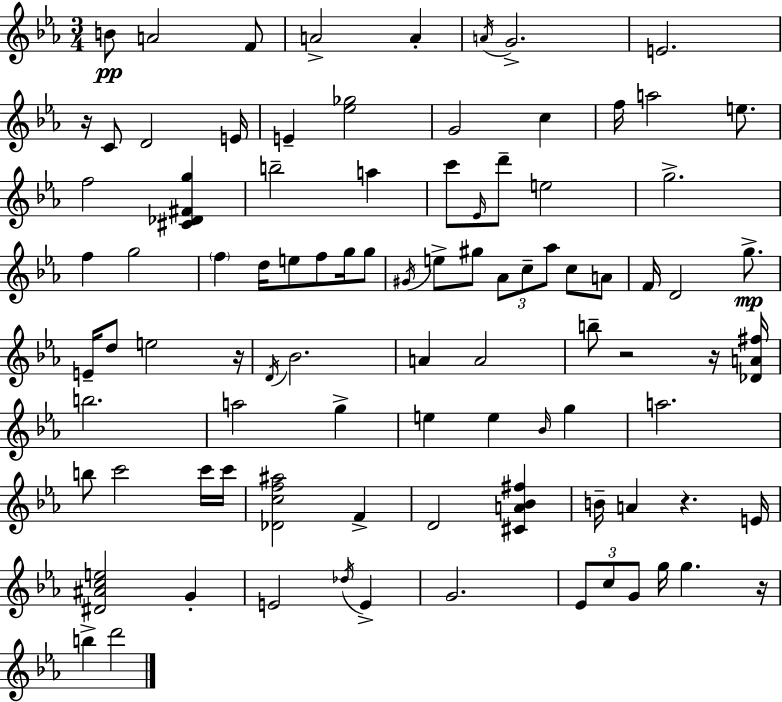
{
  \clef treble
  \numericTimeSignature
  \time 3/4
  \key c \minor
  b'8\pp a'2 f'8 | a'2-> a'4-. | \acciaccatura { a'16 } g'2.-> | e'2. | \break r16 c'8 d'2 e'16 | e'4-- <ees'' ges''>2 | g'2 c''4 | f''16 a''2 e''8. | \break f''2 <cis' des' fis' g''>4 | b''2-- a''4 | c'''8 \grace { ees'16 } d'''8-- e''2 | g''2.-> | \break f''4 g''2 | \parenthesize f''4 d''16 e''8 f''8 g''16 g''8 | \acciaccatura { gis'16 } e''8-> gis''8 \tuplet 3/2 { aes'8 c''8-- aes''8 } c''8 a'8 | f'16 d'2 g''8.->\mp | \break e'16-- d''8 e''2 r16 | \acciaccatura { d'16 } bes'2. | a'4 a'2 | b''8-- r2 r16 <des' a' fis''>16 | \break b''2. | a''2 g''4-> | e''4 e''4 \grace { bes'16 } g''4 | a''2. | \break b''8 c'''2 c'''16 c'''16 | <des' c'' f'' ais''>2 f'4-> | d'2 <cis' a' bes' fis''>4 | b'16-- a'4 r4. e'16 | \break <dis' ais' c'' e''>2 g'4-. | e'2 \acciaccatura { des''16 } e'4-> | g'2. | \tuplet 3/2 { ees'8 c''8 g'8 } g''16 g''4. r16 | \break b''4-> d'''2 | \bar "|."
}